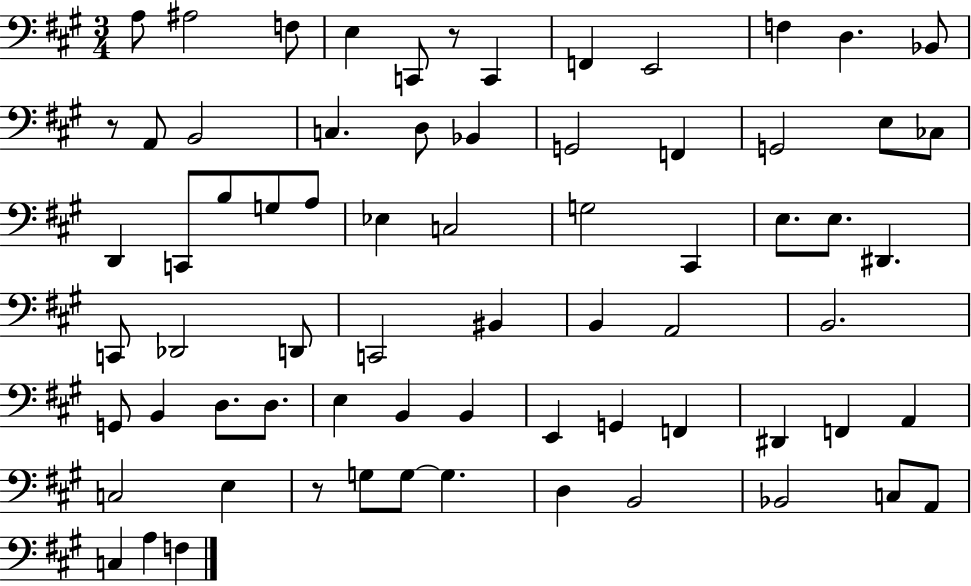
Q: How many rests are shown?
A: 3